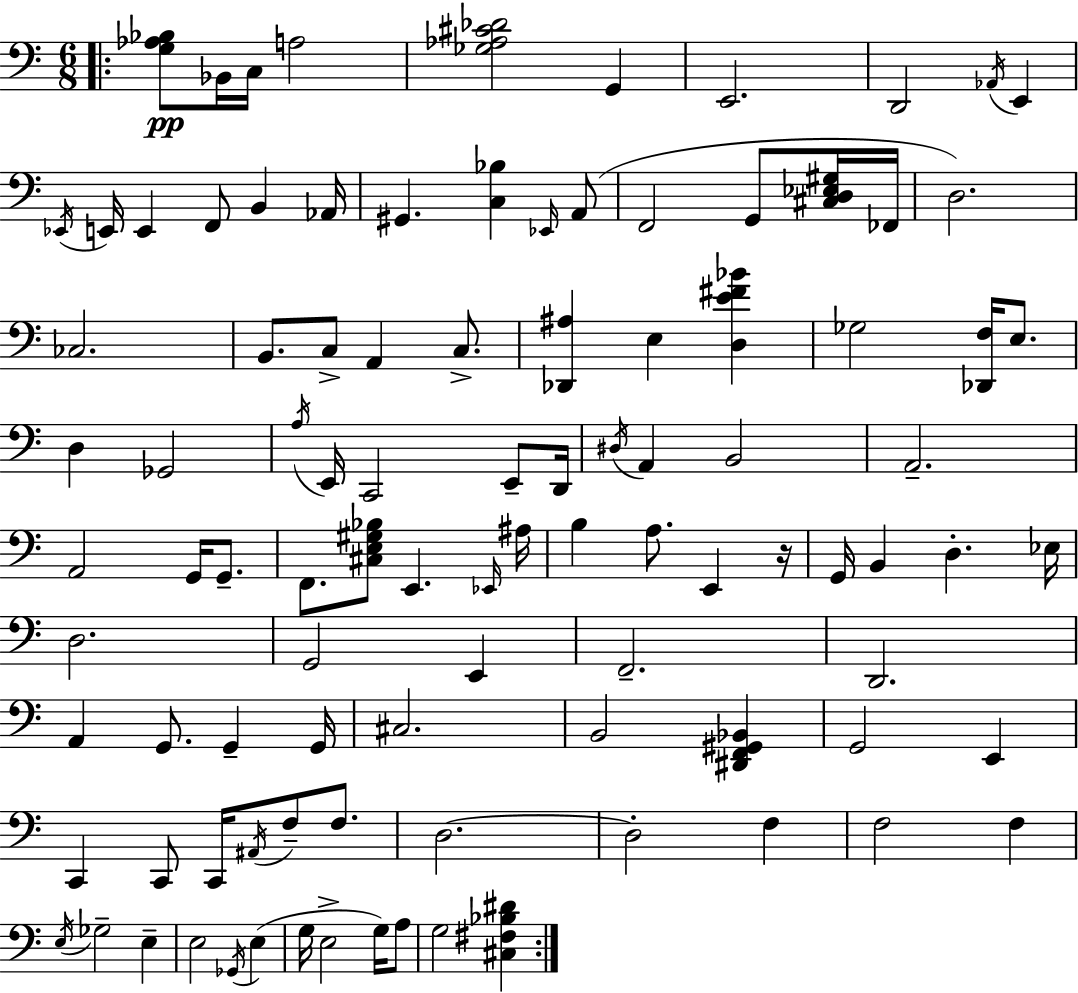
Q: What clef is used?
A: bass